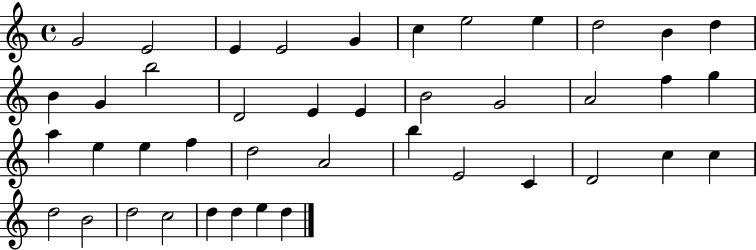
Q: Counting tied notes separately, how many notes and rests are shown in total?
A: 42